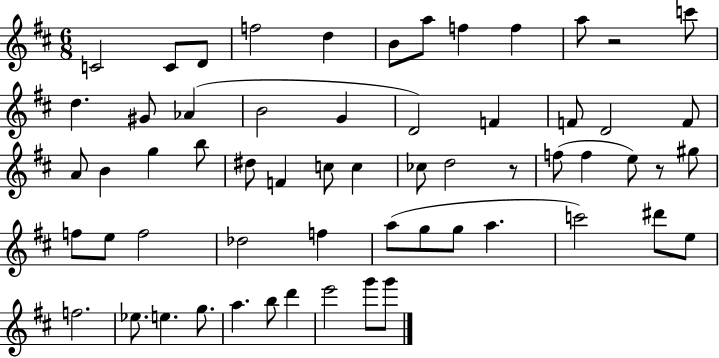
C4/h C4/e D4/e F5/h D5/q B4/e A5/e F5/q F5/q A5/e R/h C6/e D5/q. G#4/e Ab4/q B4/h G4/q D4/h F4/q F4/e D4/h F4/e A4/e B4/q G5/q B5/e D#5/e F4/q C5/e C5/q Cb5/e D5/h R/e F5/e F5/q E5/e R/e G#5/e F5/e E5/e F5/h Db5/h F5/q A5/e G5/e G5/e A5/q. C6/h D#6/e E5/e F5/h. Eb5/e. E5/q. G5/e. A5/q. B5/e D6/q E6/h G6/e G6/e